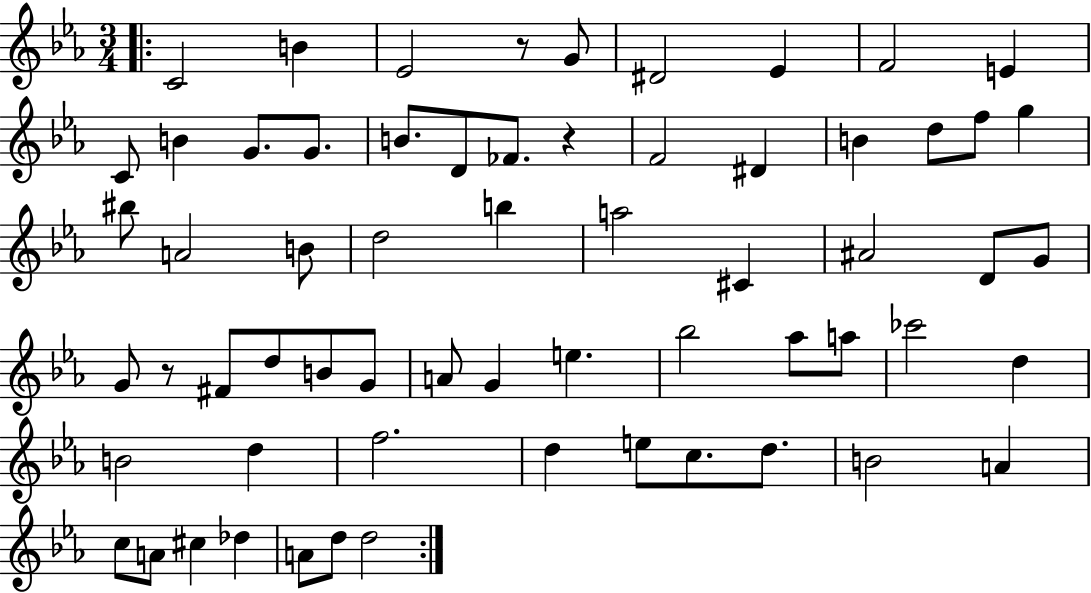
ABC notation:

X:1
T:
M:3/4
L:1/8
K:Eb
|: C4 =B2 | E4 z G | ^D4 E2 | F4 =E2 |
C =B2 G3/2 G3/2 | =B3/2 D _F3/2 z2 | F4 ^D2 | =B2 d f g2 |
^b =A4 =B | d4 =b2 | =a4 ^C2 | ^A4 D G |
G z ^F d =B G | =A G2 =e3 | b4 a =a | _c'4 d2 |
=B4 d2 | f6 | d2 =e c3/2 d3/2 | =B4 =A2 |
c =A ^c2 _d2 | =A d d4 :|